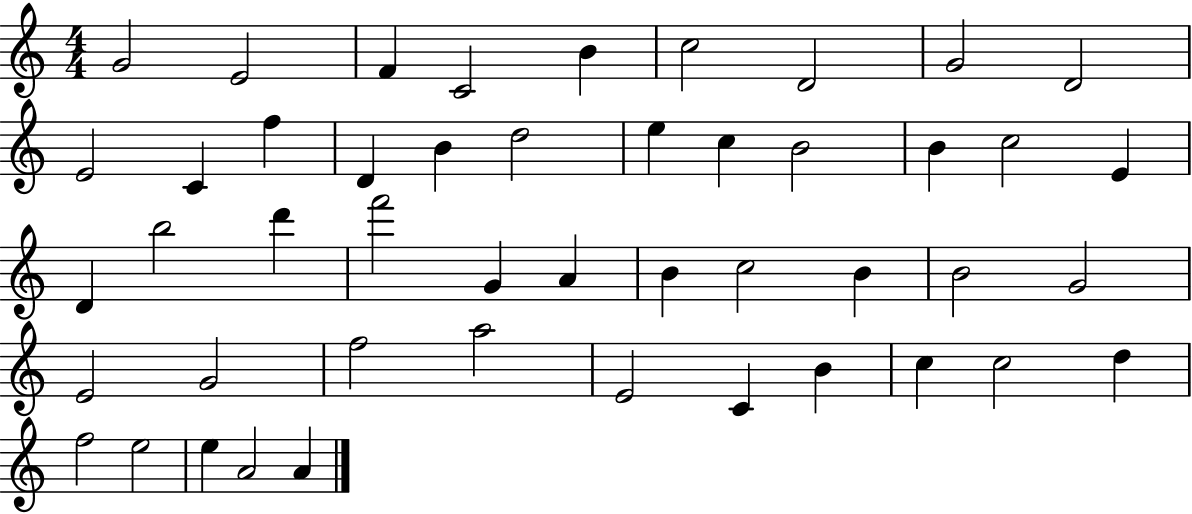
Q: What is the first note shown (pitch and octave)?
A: G4